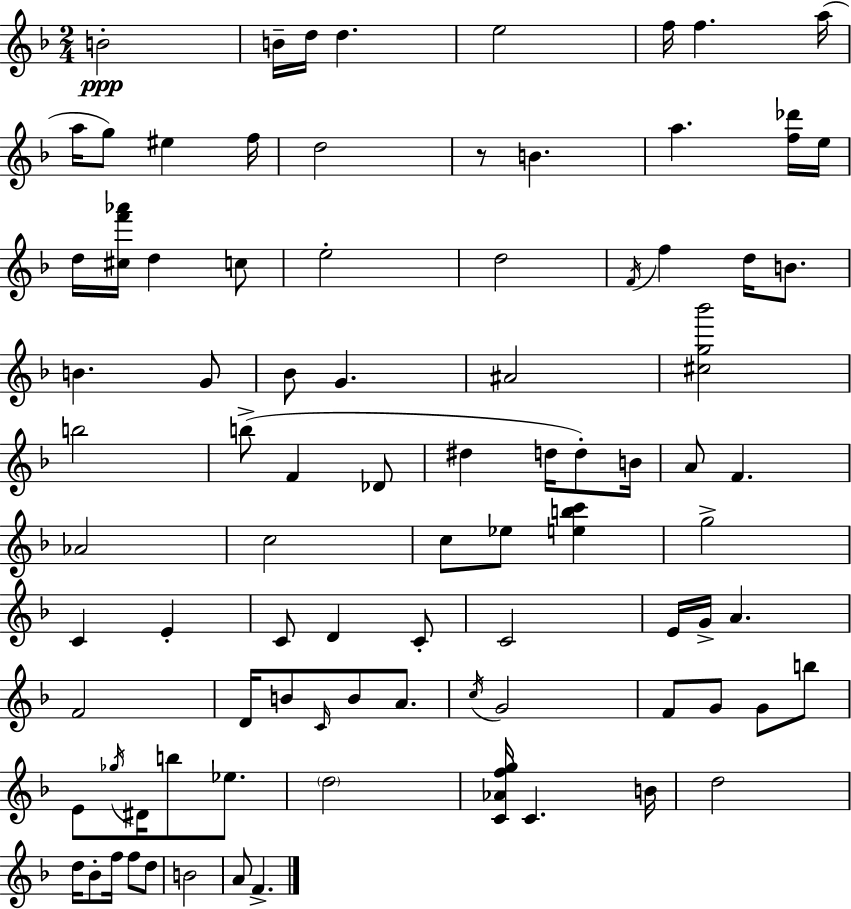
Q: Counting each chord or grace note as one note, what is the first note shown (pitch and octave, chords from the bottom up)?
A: B4